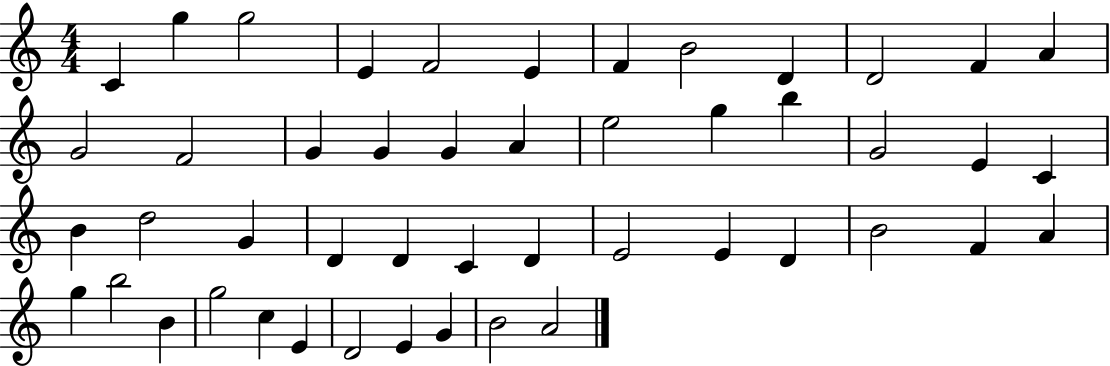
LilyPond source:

{
  \clef treble
  \numericTimeSignature
  \time 4/4
  \key c \major
  c'4 g''4 g''2 | e'4 f'2 e'4 | f'4 b'2 d'4 | d'2 f'4 a'4 | \break g'2 f'2 | g'4 g'4 g'4 a'4 | e''2 g''4 b''4 | g'2 e'4 c'4 | \break b'4 d''2 g'4 | d'4 d'4 c'4 d'4 | e'2 e'4 d'4 | b'2 f'4 a'4 | \break g''4 b''2 b'4 | g''2 c''4 e'4 | d'2 e'4 g'4 | b'2 a'2 | \break \bar "|."
}